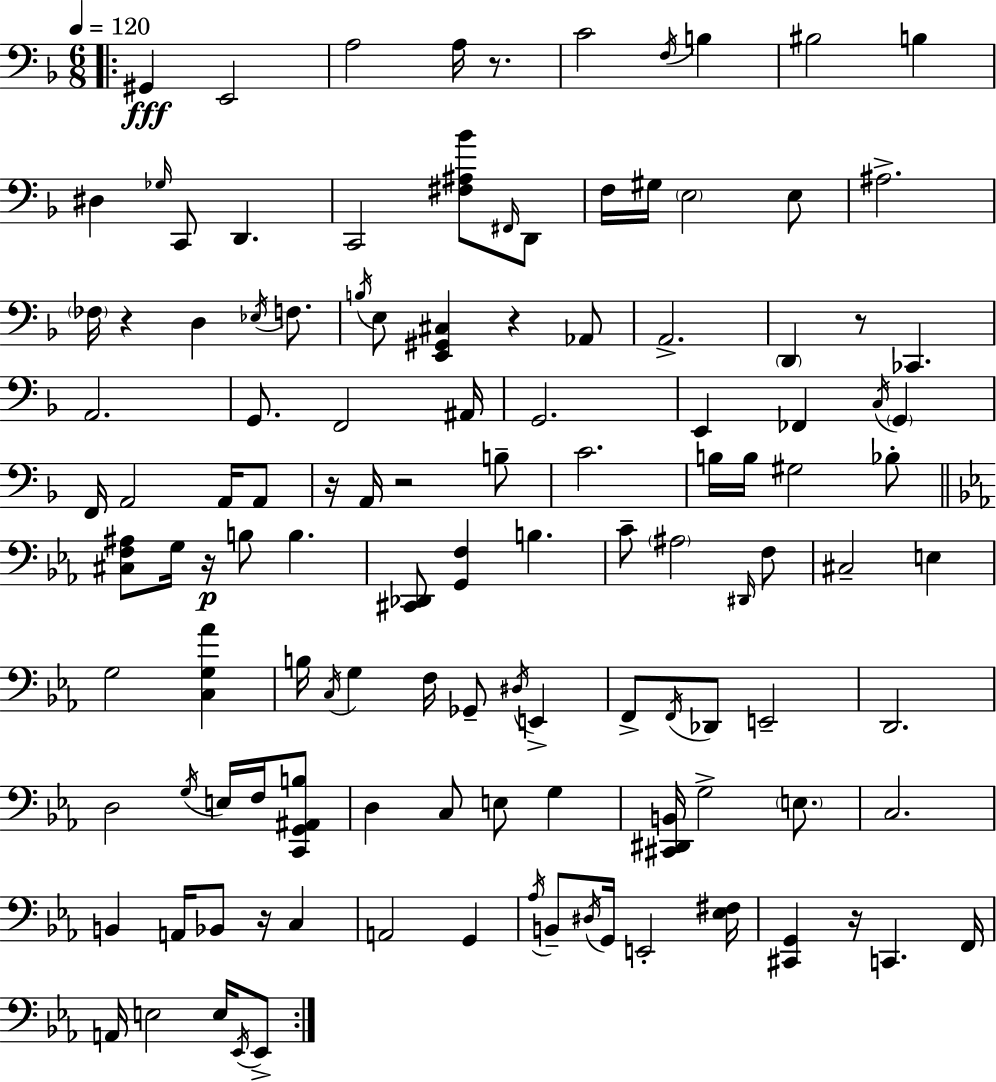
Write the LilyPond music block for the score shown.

{
  \clef bass
  \numericTimeSignature
  \time 6/8
  \key f \major
  \tempo 4 = 120
  \repeat volta 2 { \bar ".|:" gis,4\fff e,2 | a2 a16 r8. | c'2 \acciaccatura { f16 } b4 | bis2 b4 | \break dis4 \grace { ges16 } c,8 d,4. | c,2 <fis ais bes'>8 \grace { fis,16 } d,8 | f16 gis16 \parenthesize e2 e8 | ais2.-> | \break \parenthesize fes16 r4 d4 \acciaccatura { ees16 } f8. | \acciaccatura { b16 } e8 <e, gis, cis>4 r4 aes,8 | a,2.-> | \parenthesize d,4 r8 ces,4. | \break a,2. | g,8. f,2 ais,16 | g,2. | e,4 fes,4 \acciaccatura { c16 } \parenthesize g,4 | \break f,16 a,2 a,16 a,8 | r16 a,16 r2 b8-- | c'2. | b16 b16 gis2 bes8-. | \break \bar "||" \break \key c \minor <cis f ais>8 g16 r16\p b8 b4. | <cis, des,>8 <g, f>4 b4. | c'8-- \parenthesize ais2 \grace { dis,16 } f8 | cis2-- e4 | \break g2 <c g aes'>4 | b16 \acciaccatura { c16 } g4 f16 ges,8-- \acciaccatura { dis16 } e,4-> | f,8-> \acciaccatura { f,16 } des,8 e,2-- | d,2. | \break d2 \acciaccatura { g16 } e16 f16 <c, g, ais, b>8 | d4 c8 e8 g4 | <cis, dis, b,>16 g2-> \parenthesize e8. | c2. | \break b,4 a,16 bes,8 r16 c4 | a,2 g,4 | \acciaccatura { aes16 } b,8-- \acciaccatura { dis16 } g,16 e,2-. <ees fis>16 | <cis, g,>4 r16 c,4. f,16 | \break a,16 e2 e16 \acciaccatura { ees,16 } ees,8-> | }
}